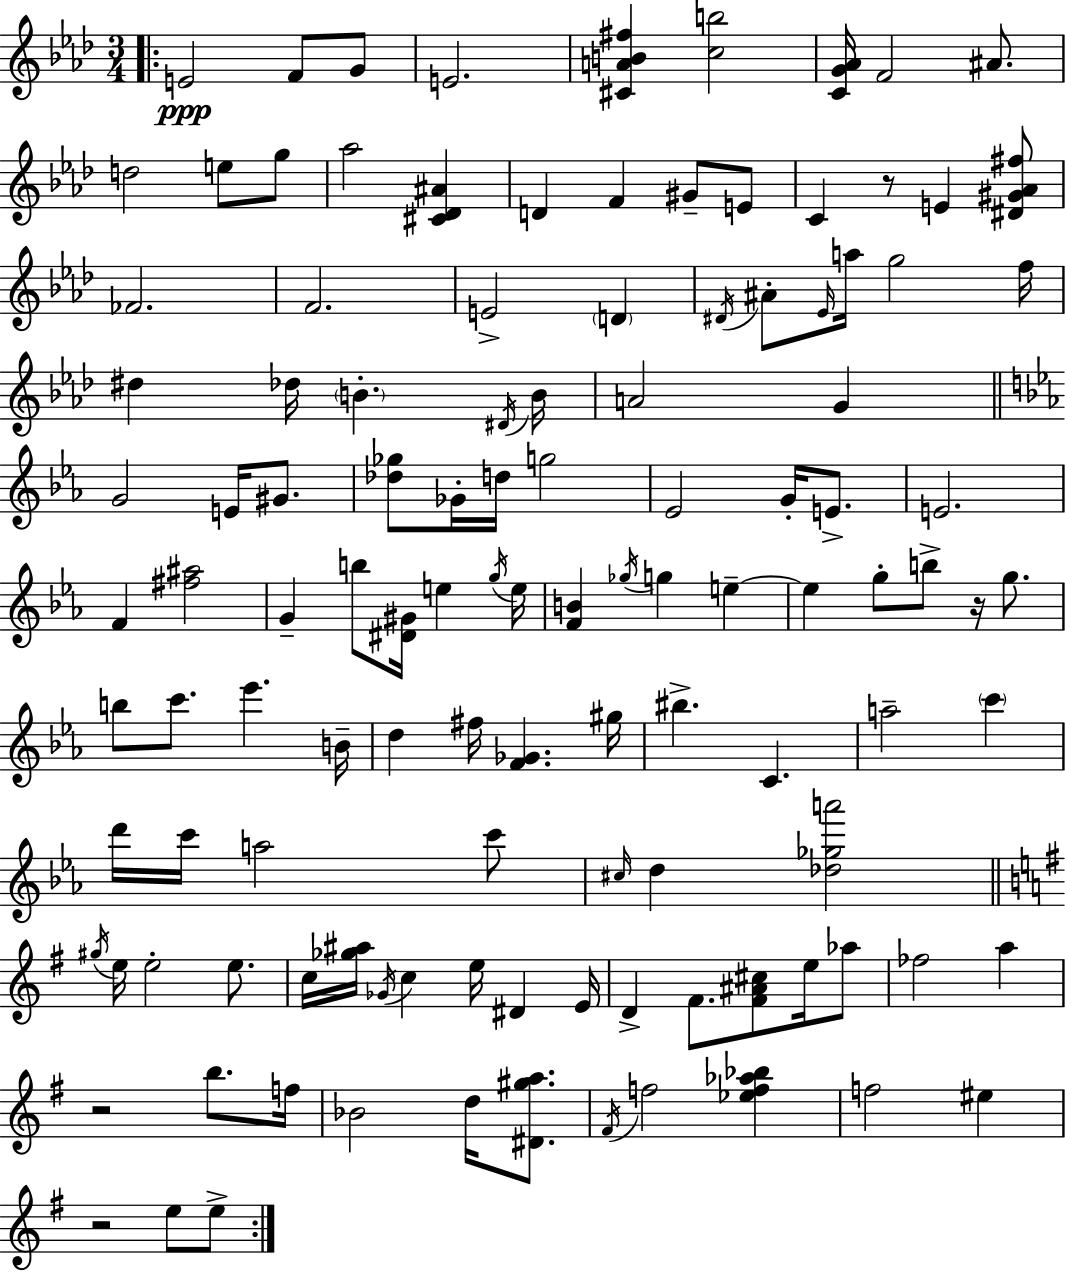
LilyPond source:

{
  \clef treble
  \numericTimeSignature
  \time 3/4
  \key aes \major
  \repeat volta 2 { \bar ".|:" e'2\ppp f'8 g'8 | e'2. | <cis' a' b' fis''>4 <c'' b''>2 | <c' g' aes'>16 f'2 ais'8. | \break d''2 e''8 g''8 | aes''2 <cis' des' ais'>4 | d'4 f'4 gis'8-- e'8 | c'4 r8 e'4 <dis' gis' aes' fis''>8 | \break fes'2. | f'2. | e'2-> \parenthesize d'4 | \acciaccatura { dis'16 } ais'8-. \grace { ees'16 } a''16 g''2 f''16 | \break dis''4 des''16 \parenthesize b'4.-. \acciaccatura { dis'16 } b'16 | a'2 g'4 | \bar "||" \break \key ees \major g'2 e'16 gis'8. | <des'' ges''>8 ges'16-. d''16 g''2 | ees'2 g'16-. e'8.-> | e'2. | \break f'4 <fis'' ais''>2 | g'4-- b''8 <dis' gis'>16 e''4 \acciaccatura { g''16 } e''16 | <f' b'>4 \acciaccatura { ges''16 } g''4 e''4--~ | e''4 g''8-. b''8-> r16 g''8. | \break b''8 c'''8. ees'''4. b'16-- | d''4 fis''16 <f' ges'>4. gis''16 | bis''4.-> c'4. | a''2-- \parenthesize c'''4 | \break d'''16 c'''16 a''2 c'''8 | \grace { cis''16 } d''4 <des'' ges'' a'''>2 | \bar "||" \break \key e \minor \acciaccatura { gis''16 } e''16 e''2-. e''8. | c''16 <ges'' ais''>16 \acciaccatura { ges'16 } c''4 e''16 dis'4 e'16 | d'4-> fis'8. <fis' ais' cis''>8 e''16 aes''8 | fes''2 a''4 | \break r2 b''8. f''16 | bes'2 d''16 <dis' gis'' a''>8. | \acciaccatura { fis'16 } f''2 <ees'' f'' aes'' bes''>4 | f''2 eis''4 | \break r2 e''8 e''8-> | }
}